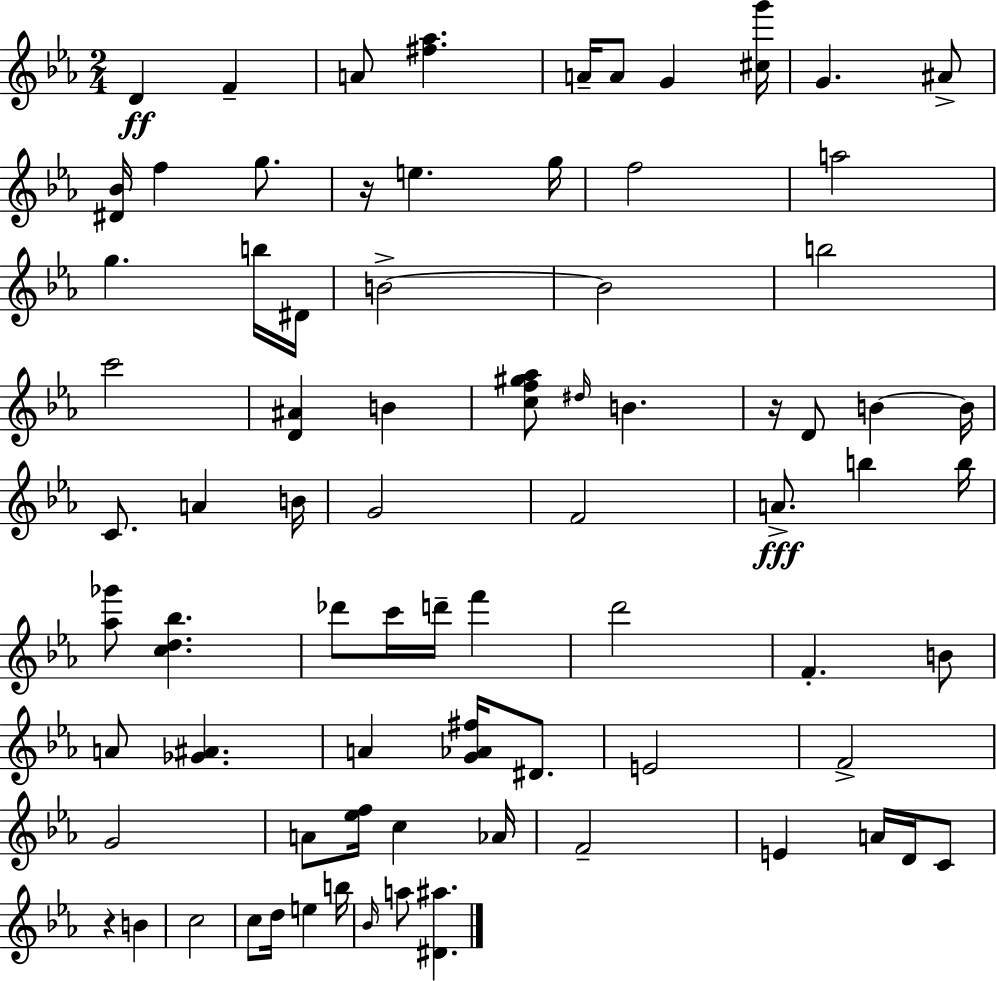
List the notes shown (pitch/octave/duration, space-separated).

D4/q F4/q A4/e [F#5,Ab5]/q. A4/s A4/e G4/q [C#5,G6]/s G4/q. A#4/e [D#4,Bb4]/s F5/q G5/e. R/s E5/q. G5/s F5/h A5/h G5/q. B5/s D#4/s B4/h B4/h B5/h C6/h [D4,A#4]/q B4/q [C5,F5,G#5,Ab5]/e {D#5/s} B4/q. R/s D4/e B4/q B4/s C4/e. A4/q B4/s G4/h F4/h A4/e. B5/q B5/s [Ab5,Gb6]/e [C5,D5,Bb5]/q. Db6/e C6/s D6/s F6/q D6/h F4/q. B4/e A4/e [Gb4,A#4]/q. A4/q [G4,Ab4,F#5]/s D#4/e. E4/h F4/h G4/h A4/e [Eb5,F5]/s C5/q Ab4/s F4/h E4/q A4/s D4/s C4/e R/q B4/q C5/h C5/e D5/s E5/q B5/s {Bb4/s} A5/e [D#4,A#5]/q.